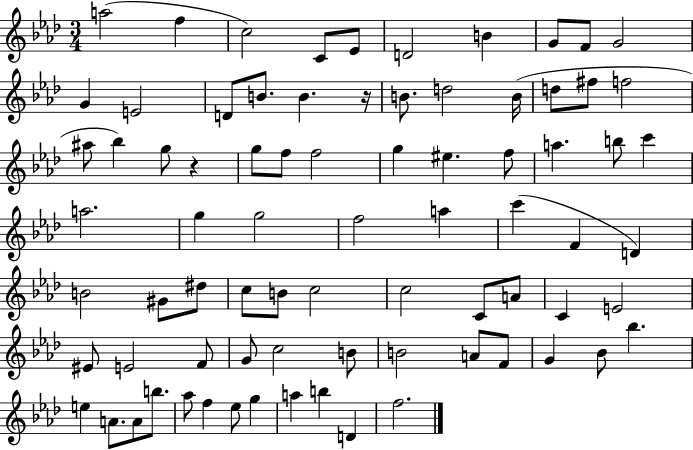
A5/h F5/q C5/h C4/e Eb4/e D4/h B4/q G4/e F4/e G4/h G4/q E4/h D4/e B4/e. B4/q. R/s B4/e. D5/h B4/s D5/e F#5/e F5/h A#5/e Bb5/q G5/e R/q G5/e F5/e F5/h G5/q E#5/q. F5/e A5/q. B5/e C6/q A5/h. G5/q G5/h F5/h A5/q C6/q F4/q D4/q B4/h G#4/e D#5/e C5/e B4/e C5/h C5/h C4/e A4/e C4/q E4/h E#4/e E4/h F4/e G4/e C5/h B4/e B4/h A4/e F4/e G4/q Bb4/e Bb5/q. E5/q A4/e. A4/e B5/e. Ab5/e F5/q Eb5/e G5/q A5/q B5/q D4/q F5/h.